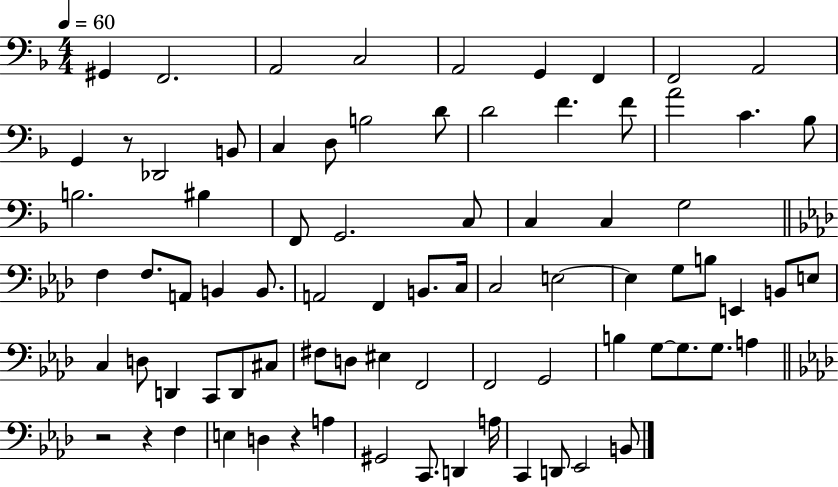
{
  \clef bass
  \numericTimeSignature
  \time 4/4
  \key f \major
  \tempo 4 = 60
  gis,4 f,2. | a,2 c2 | a,2 g,4 f,4 | f,2 a,2 | \break g,4 r8 des,2 b,8 | c4 d8 b2 d'8 | d'2 f'4. f'8 | a'2 c'4. bes8 | \break b2. bis4 | f,8 g,2. c8 | c4 c4 g2 | \bar "||" \break \key aes \major f4 f8. a,8 b,4 b,8. | a,2 f,4 b,8. c16 | c2 e2~ | e4 g8 b8 e,4 b,8 e8 | \break c4 d8 d,4 c,8 d,8 cis8 | fis8 d8 eis4 f,2 | f,2 g,2 | b4 g8~ g8. g8. a4 | \break \bar "||" \break \key aes \major r2 r4 f4 | e4 d4 r4 a4 | gis,2 c,8. d,4 a16 | c,4 d,8 ees,2 b,8 | \break \bar "|."
}